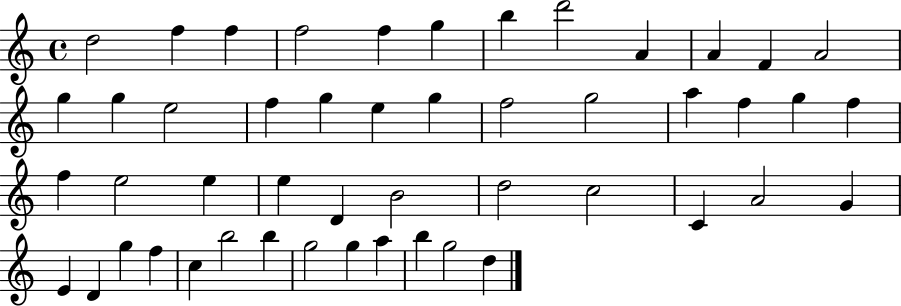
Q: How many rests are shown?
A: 0